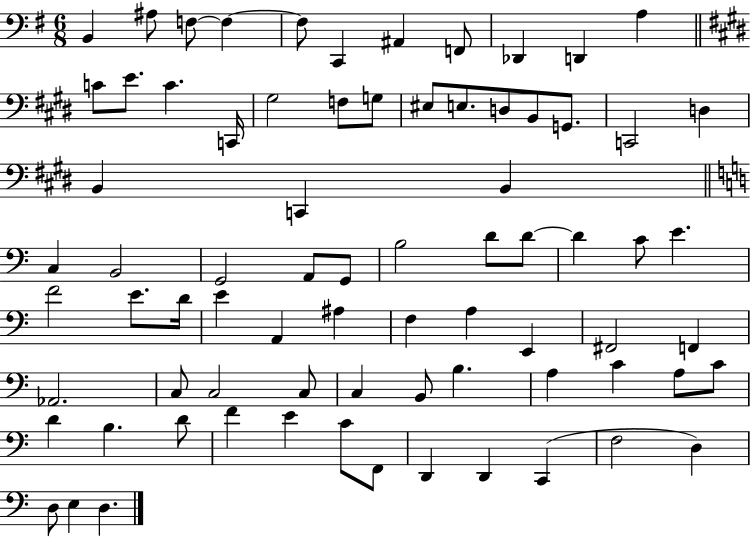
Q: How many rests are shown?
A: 0